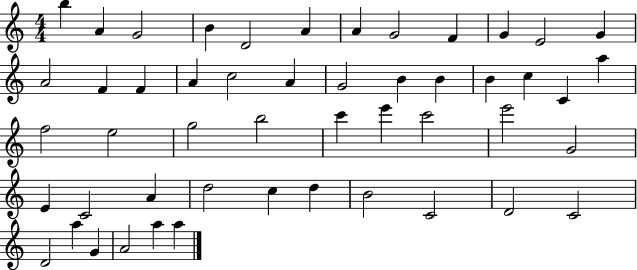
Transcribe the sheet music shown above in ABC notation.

X:1
T:
M:4/4
L:1/8
K:C
b2 A2 G4 | B2 D4 A2 | A2 G4 F2 | G2 E4 G2 |
A4 F2 F2 | A2 c4 A2 | G4 B2 B2 | B2 c2 C2 a2 |
f4 e4 | g4 b4 | c'2 e'2 c'4 | e'4 G4 |
E2 C4 A2 | d4 c2 d2 | B4 C4 | D4 C4 |
D4 a2 G2 | A4 a2 a2 |]